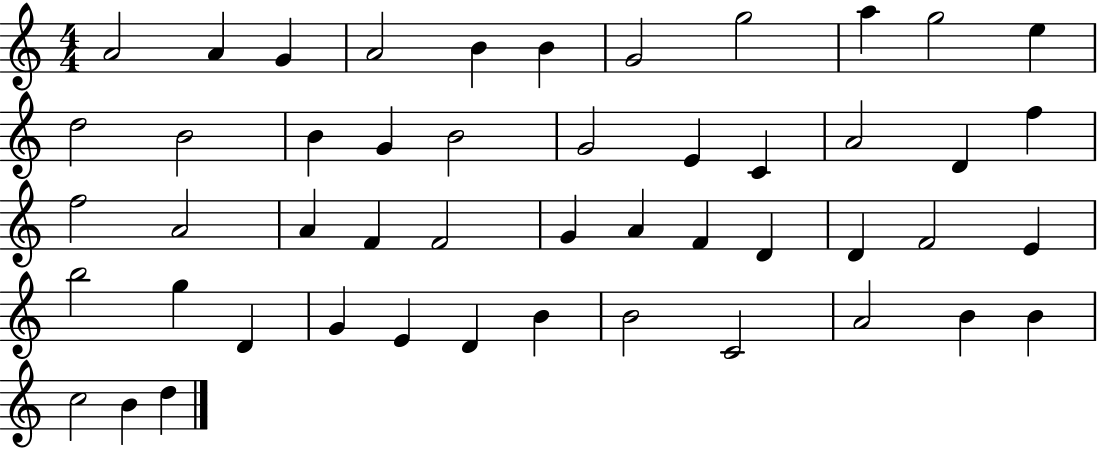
{
  \clef treble
  \numericTimeSignature
  \time 4/4
  \key c \major
  a'2 a'4 g'4 | a'2 b'4 b'4 | g'2 g''2 | a''4 g''2 e''4 | \break d''2 b'2 | b'4 g'4 b'2 | g'2 e'4 c'4 | a'2 d'4 f''4 | \break f''2 a'2 | a'4 f'4 f'2 | g'4 a'4 f'4 d'4 | d'4 f'2 e'4 | \break b''2 g''4 d'4 | g'4 e'4 d'4 b'4 | b'2 c'2 | a'2 b'4 b'4 | \break c''2 b'4 d''4 | \bar "|."
}